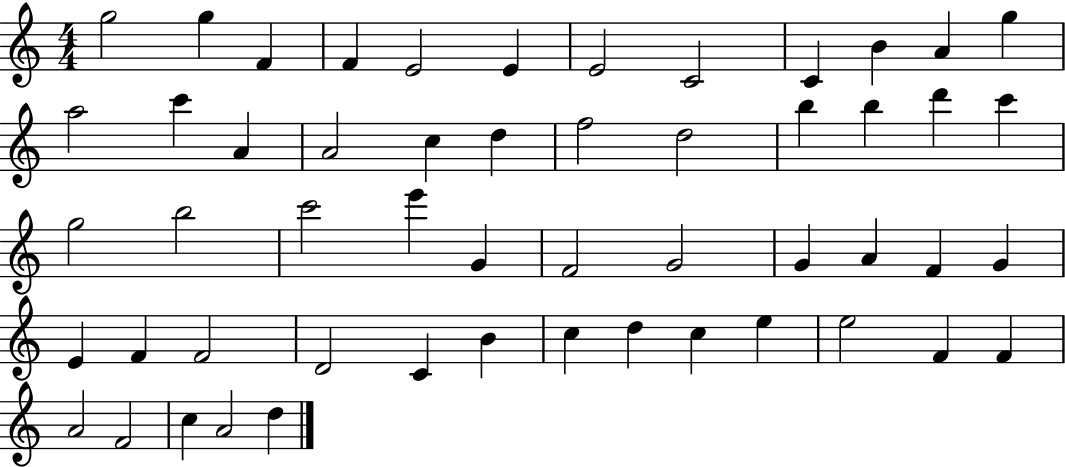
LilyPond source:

{
  \clef treble
  \numericTimeSignature
  \time 4/4
  \key c \major
  g''2 g''4 f'4 | f'4 e'2 e'4 | e'2 c'2 | c'4 b'4 a'4 g''4 | \break a''2 c'''4 a'4 | a'2 c''4 d''4 | f''2 d''2 | b''4 b''4 d'''4 c'''4 | \break g''2 b''2 | c'''2 e'''4 g'4 | f'2 g'2 | g'4 a'4 f'4 g'4 | \break e'4 f'4 f'2 | d'2 c'4 b'4 | c''4 d''4 c''4 e''4 | e''2 f'4 f'4 | \break a'2 f'2 | c''4 a'2 d''4 | \bar "|."
}